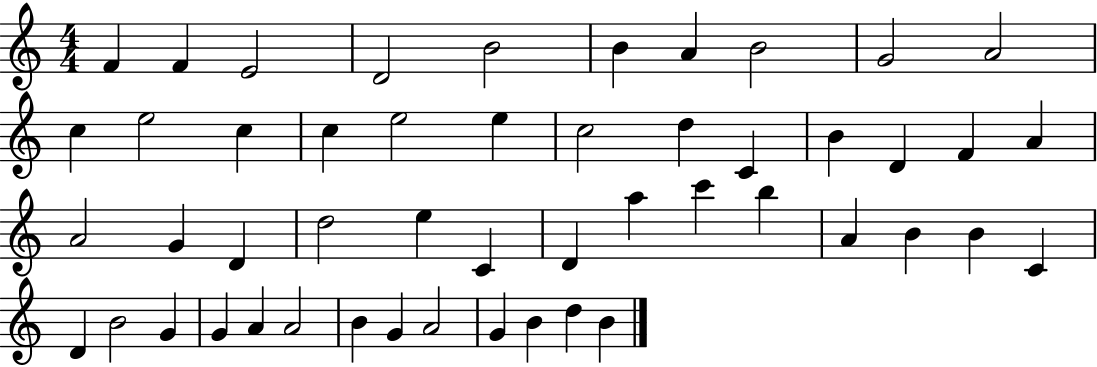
{
  \clef treble
  \numericTimeSignature
  \time 4/4
  \key c \major
  f'4 f'4 e'2 | d'2 b'2 | b'4 a'4 b'2 | g'2 a'2 | \break c''4 e''2 c''4 | c''4 e''2 e''4 | c''2 d''4 c'4 | b'4 d'4 f'4 a'4 | \break a'2 g'4 d'4 | d''2 e''4 c'4 | d'4 a''4 c'''4 b''4 | a'4 b'4 b'4 c'4 | \break d'4 b'2 g'4 | g'4 a'4 a'2 | b'4 g'4 a'2 | g'4 b'4 d''4 b'4 | \break \bar "|."
}